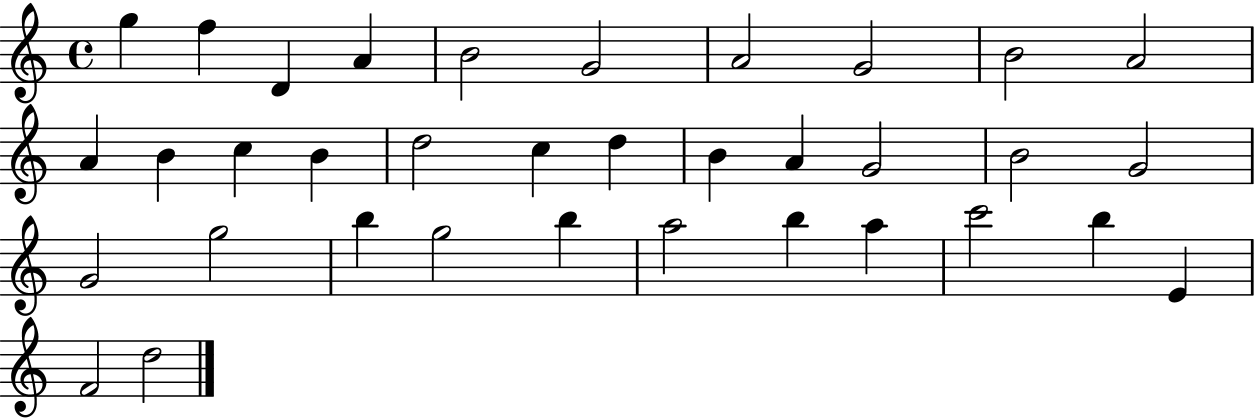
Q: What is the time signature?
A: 4/4